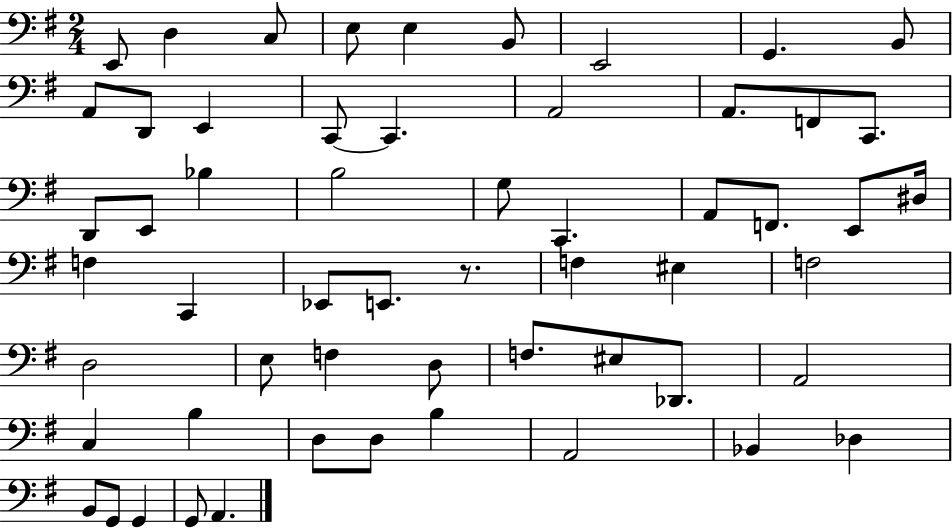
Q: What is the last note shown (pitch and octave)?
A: A2